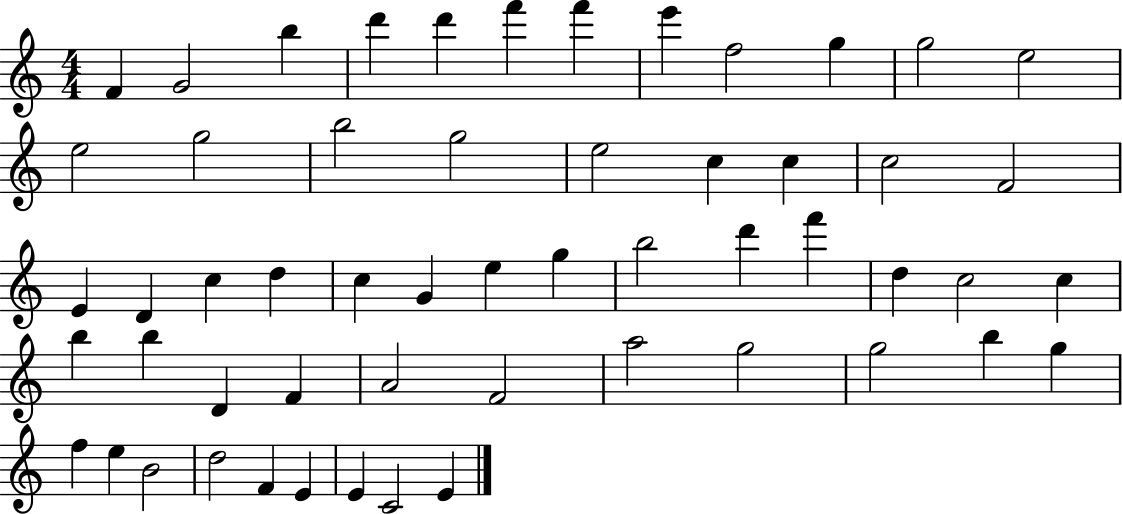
{
  \clef treble
  \numericTimeSignature
  \time 4/4
  \key c \major
  f'4 g'2 b''4 | d'''4 d'''4 f'''4 f'''4 | e'''4 f''2 g''4 | g''2 e''2 | \break e''2 g''2 | b''2 g''2 | e''2 c''4 c''4 | c''2 f'2 | \break e'4 d'4 c''4 d''4 | c''4 g'4 e''4 g''4 | b''2 d'''4 f'''4 | d''4 c''2 c''4 | \break b''4 b''4 d'4 f'4 | a'2 f'2 | a''2 g''2 | g''2 b''4 g''4 | \break f''4 e''4 b'2 | d''2 f'4 e'4 | e'4 c'2 e'4 | \bar "|."
}